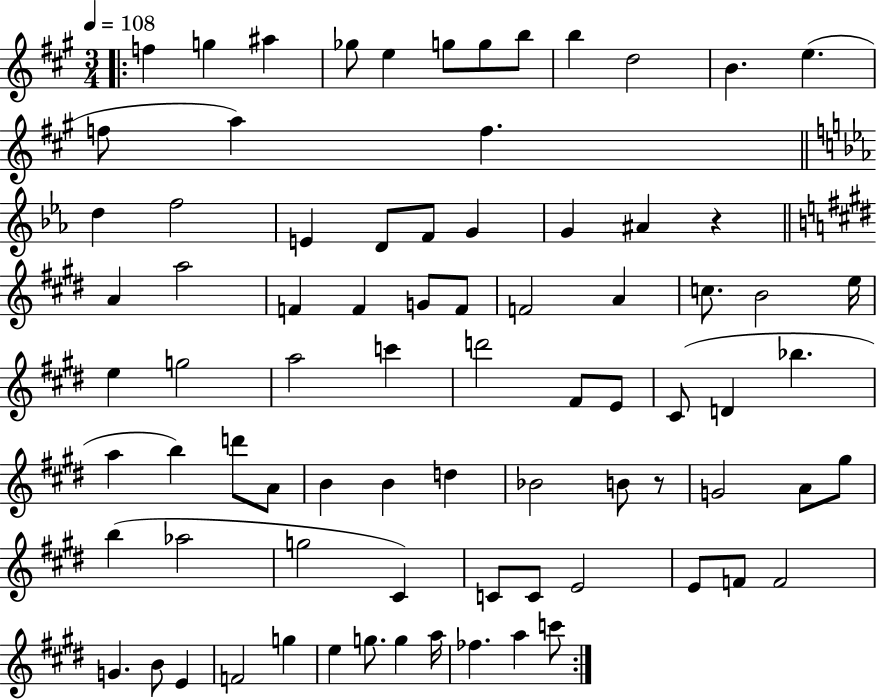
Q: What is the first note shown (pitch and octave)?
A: F5